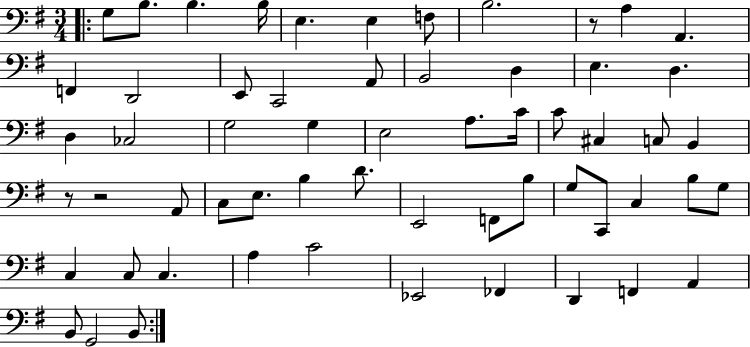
{
  \clef bass
  \numericTimeSignature
  \time 3/4
  \key g \major
  \repeat volta 2 { \bar ".|:" g8 b8. b4. b16 | e4. e4 f8 | b2. | r8 a4 a,4. | \break f,4 d,2 | e,8 c,2 a,8 | b,2 d4 | e4. d4. | \break d4 ces2 | g2 g4 | e2 a8. c'16 | c'8 cis4 c8 b,4 | \break r8 r2 a,8 | c8 e8. b4 d'8. | e,2 f,8 b8 | g8 c,8 c4 b8 g8 | \break c4 c8 c4. | a4 c'2 | ees,2 fes,4 | d,4 f,4 a,4 | \break b,8 g,2 b,8 | }
}